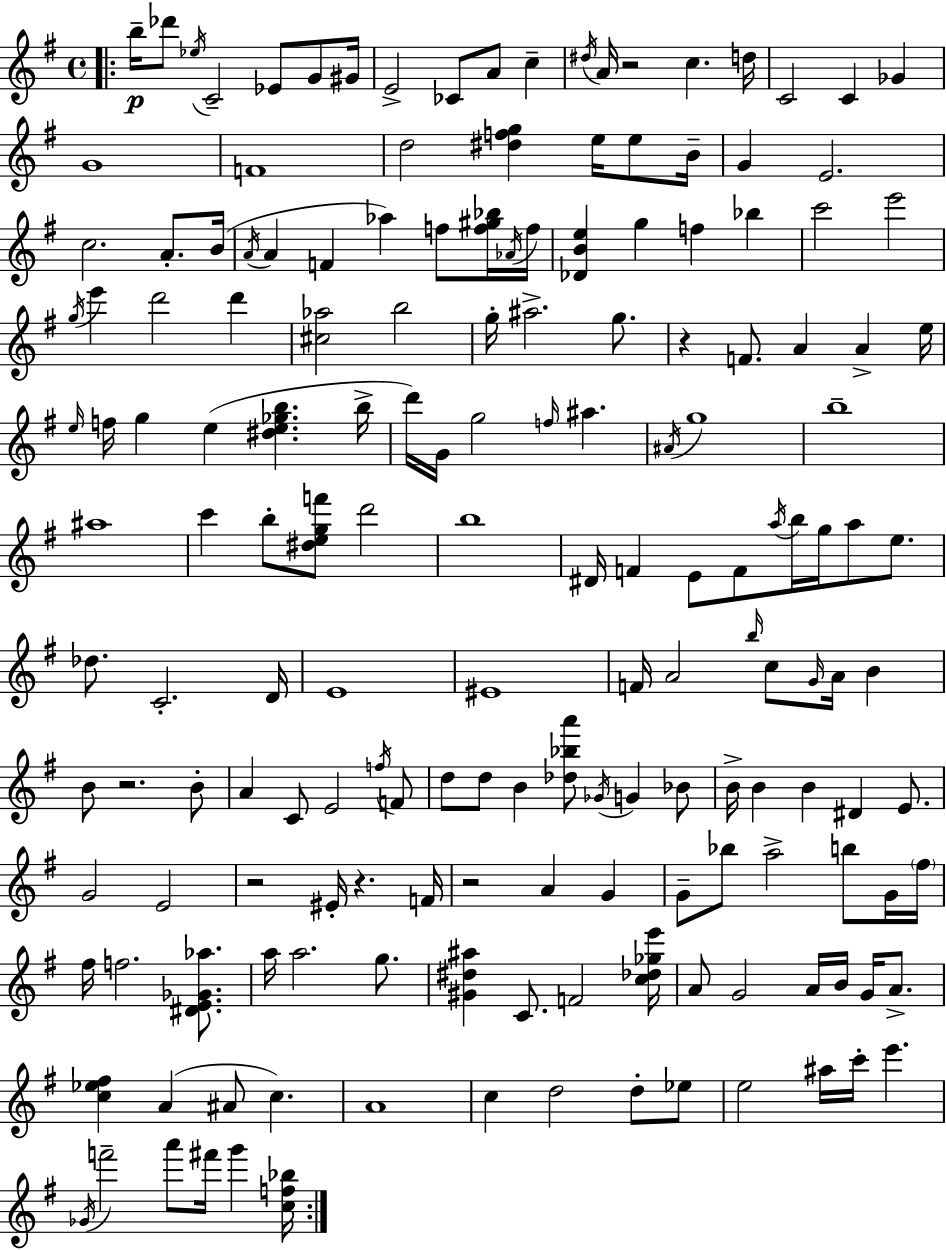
B5/s Db6/e {Eb5/s} C4/h Eb4/e G4/e G#4/s E4/h Cb4/e A4/e C5/q {D#5/s} A4/s R/h C5/q. D5/s C4/h C4/q Gb4/q G4/w F4/w D5/h [D#5,F5,G5]/q E5/s E5/e B4/s G4/q E4/h. C5/h. A4/e. B4/s {A4/s} A4/q F4/q Ab5/q F5/e [F5,G#5,Bb5]/s {Ab4/s} F5/s [Db4,B4,E5]/q G5/q F5/q Bb5/q C6/h E6/h {G5/s} E6/q D6/h D6/q [C#5,Ab5]/h B5/h G5/s A#5/h. G5/e. R/q F4/e. A4/q A4/q E5/s {E5/s} F5/s G5/q E5/q [D#5,E5,Gb5,B5]/q. B5/s D6/s G4/s G5/h {F5/s} A#5/q. {A#4/s} G5/w B5/w A#5/w C6/q B5/e [D#5,E5,G5,F6]/e D6/h B5/w D#4/s F4/q E4/e F4/e {A5/s} B5/s G5/s A5/e E5/e. Db5/e. C4/h. D4/s E4/w E#4/w F4/s A4/h {B5/s} C5/e {G4/s} A4/s B4/q B4/e R/h. B4/e A4/q C4/e E4/h {F5/s} F4/e D5/e D5/e B4/q [Db5,Bb5,A6]/e {Gb4/s} G4/q Bb4/e B4/s B4/q B4/q D#4/q E4/e. G4/h E4/h R/h E#4/s R/q. F4/s R/h A4/q G4/q G4/e Bb5/e A5/h B5/e G4/s F#5/s F#5/s F5/h. [D#4,E4,Gb4,Ab5]/e. A5/s A5/h. G5/e. [G#4,D#5,A#5]/q C4/e. F4/h [C5,Db5,Gb5,E6]/s A4/e G4/h A4/s B4/s G4/s A4/e. [C5,Eb5,F#5]/q A4/q A#4/e C5/q. A4/w C5/q D5/h D5/e Eb5/e E5/h A#5/s C6/s E6/q. {Gb4/s} F6/h A6/e F#6/s G6/q [C5,F5,Bb5]/s